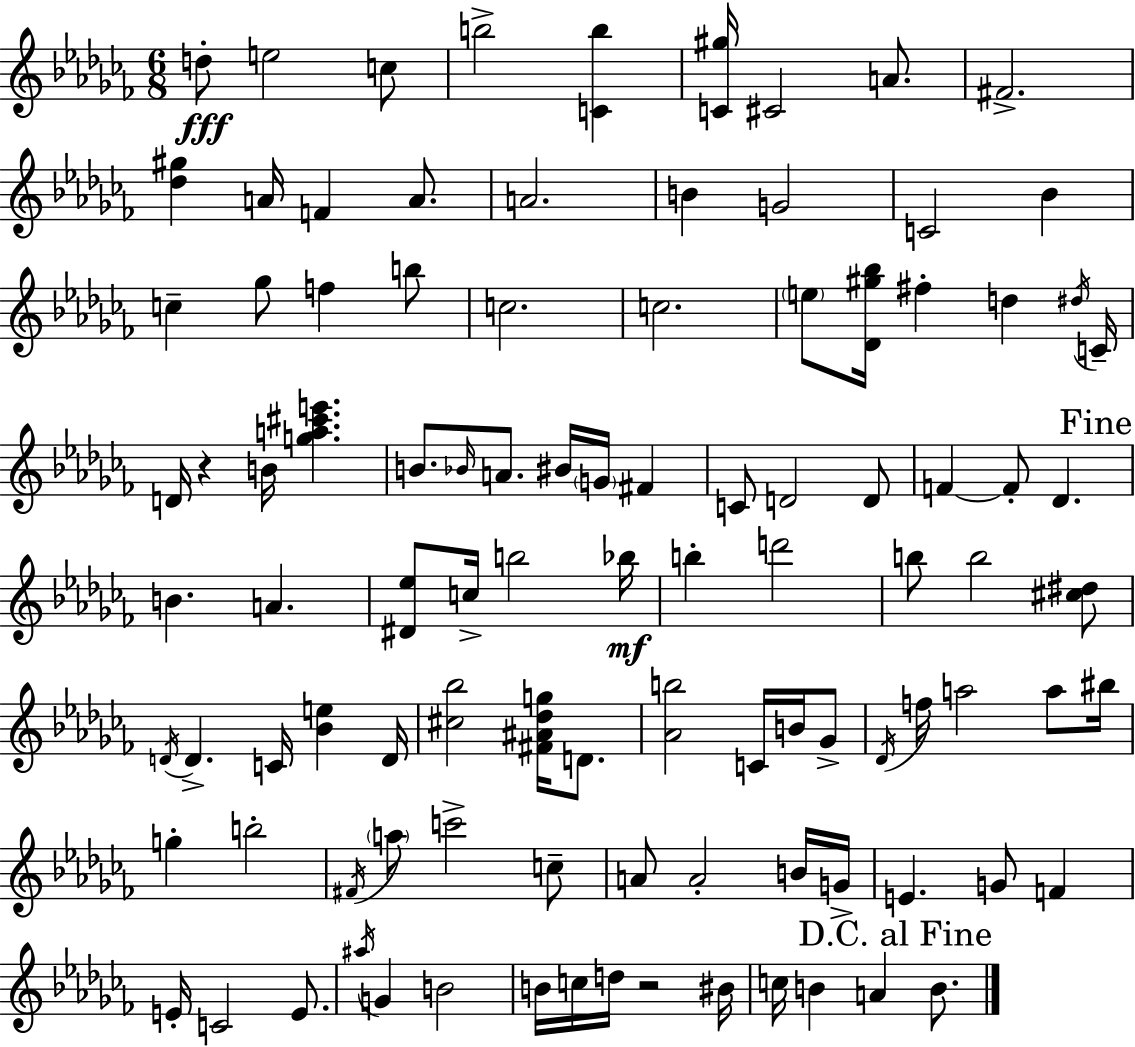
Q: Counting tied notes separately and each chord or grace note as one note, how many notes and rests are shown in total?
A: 102